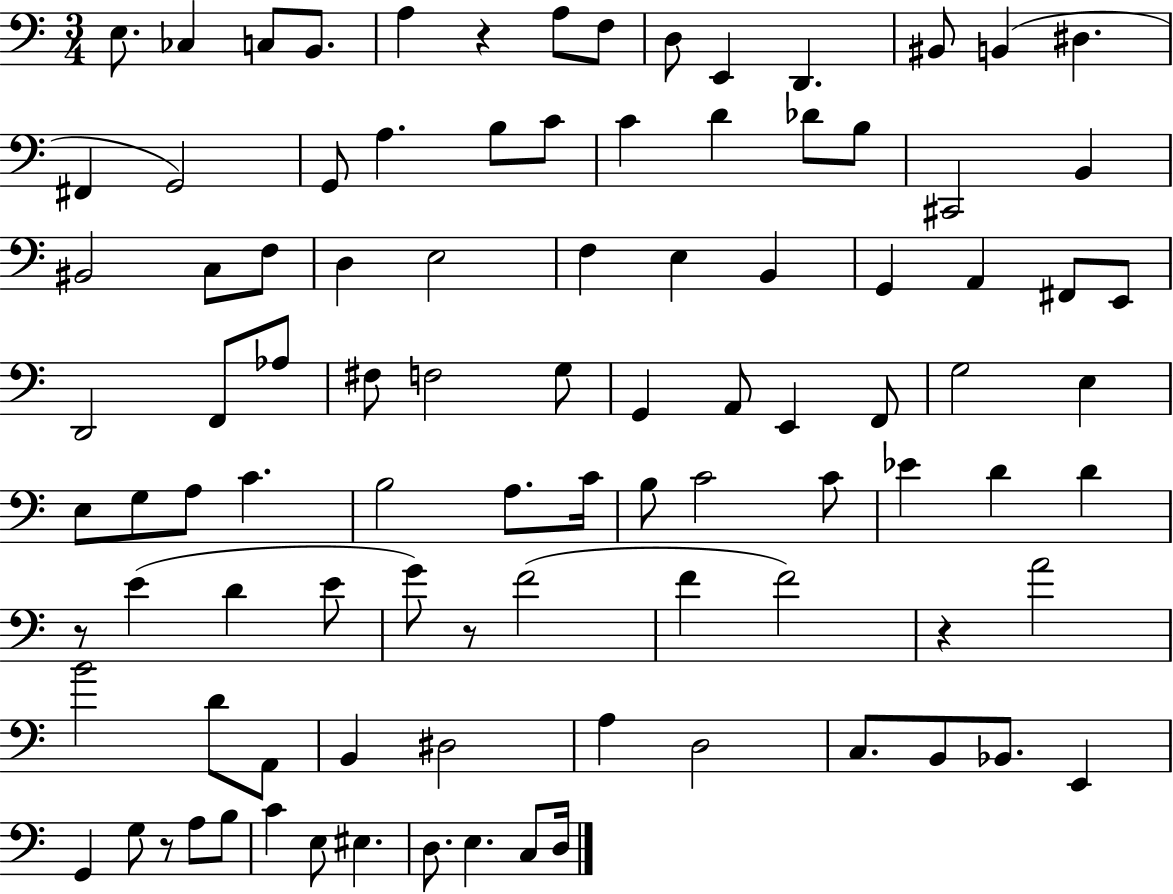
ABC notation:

X:1
T:
M:3/4
L:1/8
K:C clef=bass
E,3/2 _C,2 =C, B,,3/2 | A,2 z2 A, F, | D, E,,2 D,,3 | ^B,, (=B,,2 ^D,3 |
^F,,2 G,,4) | G,, A,3 B, C | C2 D2 _D B, | ^C,,4 B,,2 |
^B,,4 C, F, | D,2 E,4 | F,2 E,2 B,,2 | G,,2 A,,2 ^F,, E,, |
D,,4 F,, _A, | ^F, =F,4 G, | G,,2 A,, E,,2 F,, | G,4 E,2 |
E, G, A, C3 | B,4 A,3/2 C/2 | B, C4 C | _E2 D2 D2 |
z (E2 D2 E | G) z (F4 | F2 F4) | z2 A4 |
B4 D A,, | B,,2 ^D,4 | A,2 D,4 | C,3/2 B,, _B,,3/2 E,,2 |
G,,2 G, z A, B, | C2 E, ^E,3 | D,3/2 E,3 C, D,/2 |]